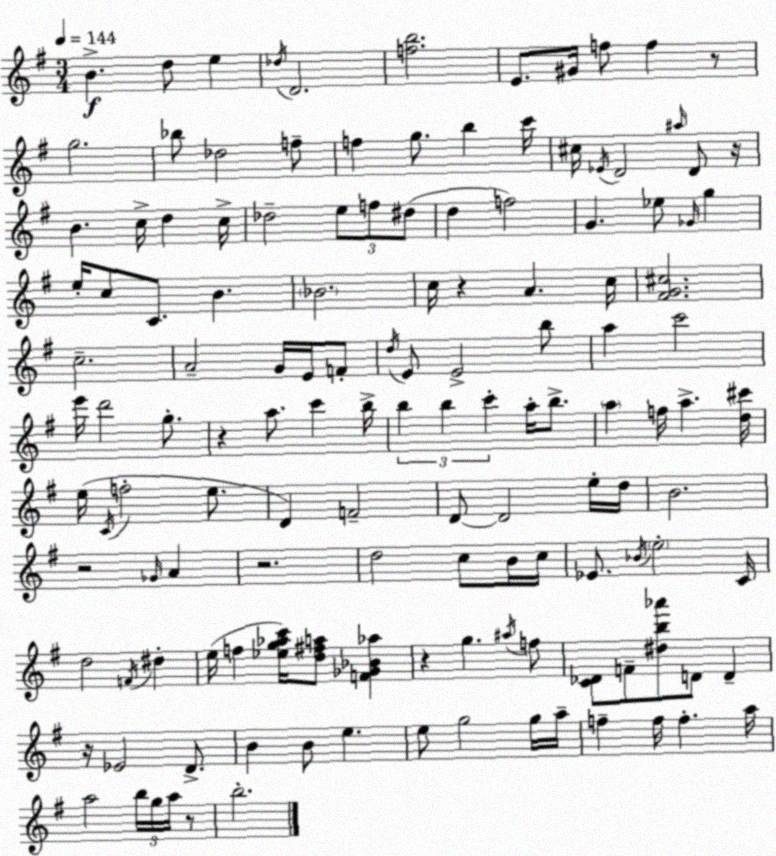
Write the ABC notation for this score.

X:1
T:
M:3/4
L:1/8
Q:1/4=144
K:Em
!f!!accent!B3 d e2 | {/_d/2} =D6 | [=fb]6 | E3/2 ^G/2 =f =f2 z |
g6 | _b _d4 !tenuto!=f | =f2 g3/2 b2 c'/2 | ^c/2 {/_E/2} D4 {^a/2} D z/2 |
B3 !accent!c/2 d2 !accent!c/2 | !tenuto!_d4 (3e =f (^d | d2 =f4) | G3 _e {_G/2} =g2 |
.e/2 c C3/2 B3 | _B6 | c/2 z2 A3 c/2 | [FG^c]6 |
!tenuto!c6 | !tenuto!A4 G/2 E/2 .=F | {/d/2} E !accent!E4 b | a2 c'4 |
e'/2 d'4 .g3/2 | z2 a3/2 c'2 !accent!b/2 | (3b2 b2 .c'2 .a/2 !accent!b3/2 | a2 =f/2 !accent!a3 [d^c']/2 |
(e/2 {/C/2} .=f4 e3/2 | D2) !tenuto!=F4 | D- D4 .e/2 d/2 | B6 |
z4 {_G/2} A2 | z6 | d4 c B/2 c/2 | _E3/2 {/_B/2} .=e4 C/2 |
d4 {/=F/2} .^d2 | (e/2 =f2 [_eg_ac']/2) [d^f=a] [=F_G_B_a]2 | z2 g3 {/^a/2} =f | [C_D] !tenuto!=F [^db_a'] =D !tenuto!=D2 |
z/2 _E4 !accent!D3/2 | B2 B e3 | e g4 g/2 !tenuto!a/2 | !tenuto!=f2 =f/2 .=f3 a/2 |
a4 (3b/2 g/2 a/2 z | .b6 |]